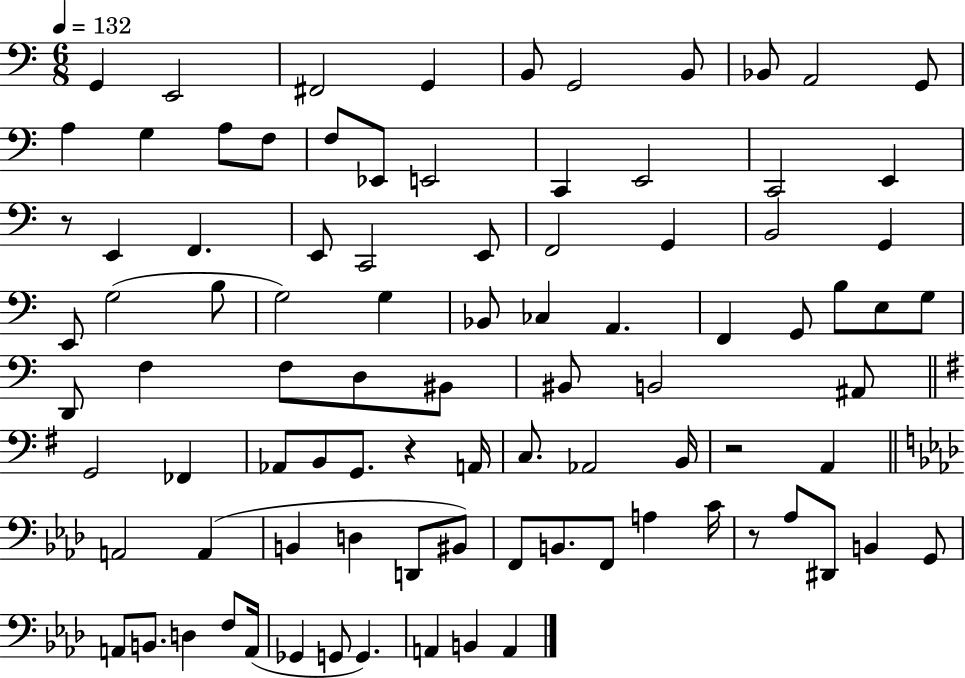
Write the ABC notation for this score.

X:1
T:
M:6/8
L:1/8
Q:1/4=132
K:C clef=bass
G,,2 E,,4 | ^F,,4 G,,2 | B,, G,,4 B,, | _B,, A,,4 G,, |
A,2 G,2 A, F, | F, _E,, =E,,4 | C,,2 E,,4 | C,,4 E,,2 |
z E,,2 F,,3 | E,, C,,4 E,, | F,,4 G,,2 | B,,4 G,,2 |
E,, (G,4 B, | G,4) G,2 | _B,, _C,2 A,,3 | F,,2 G,, B, E, G, |
D,, F,2 F, D, ^B,, | ^B,, =B,,4 ^A,, ||
K:G clef=bass
G,,4 _F,,2 | _A,, B,, G,,3/2 z2 =A,,/2 | C,3/2 _A,,4 B,,/2 | z4 A,,2 ||
K:Ab clef=bass
=A,,4 (=A,,2 | =B,,2 =D,2 =D,, ^B,,) | F,, =B,,3/2 F,, =A,2 C/2 | z A, ^D,, =B,,2 G,, |
=A,, =B,,3/2 =D,2 F, (=A,,/2 | _G,,2 =G,, =G,,3) | =A,,2 =B,,2 =A,,2 |]